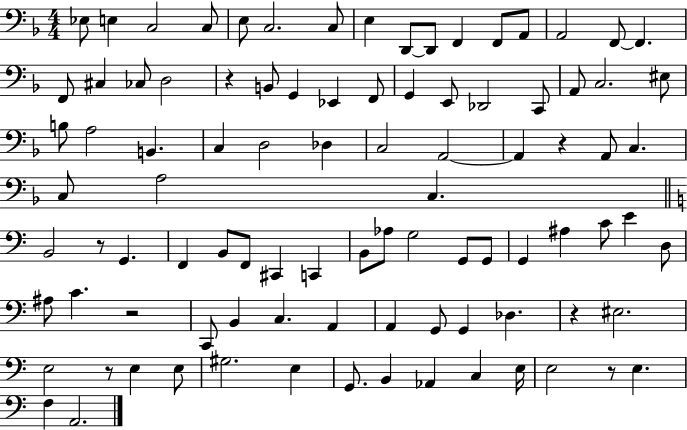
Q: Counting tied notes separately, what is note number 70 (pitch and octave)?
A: G2